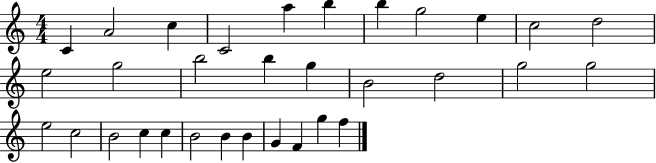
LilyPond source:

{
  \clef treble
  \numericTimeSignature
  \time 4/4
  \key c \major
  c'4 a'2 c''4 | c'2 a''4 b''4 | b''4 g''2 e''4 | c''2 d''2 | \break e''2 g''2 | b''2 b''4 g''4 | b'2 d''2 | g''2 g''2 | \break e''2 c''2 | b'2 c''4 c''4 | b'2 b'4 b'4 | g'4 f'4 g''4 f''4 | \break \bar "|."
}